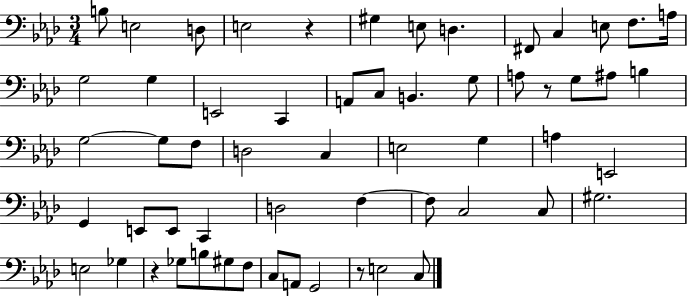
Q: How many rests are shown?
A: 4